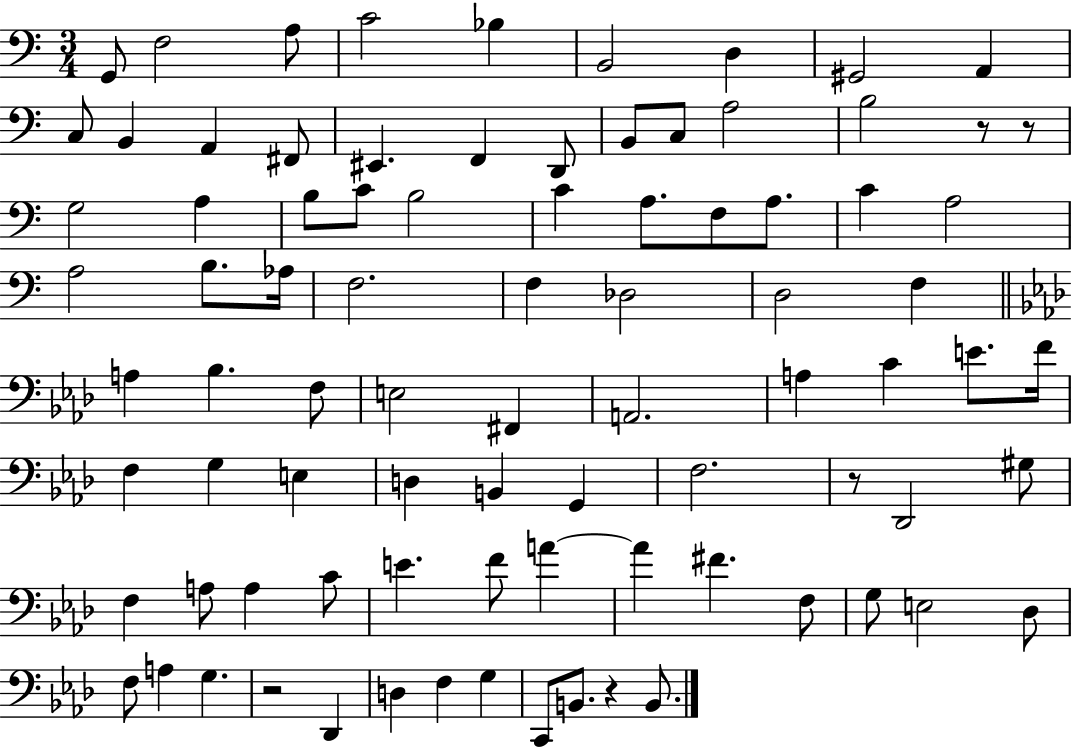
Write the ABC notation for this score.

X:1
T:
M:3/4
L:1/8
K:C clef=bass
G,, F,4 A, | C4 _B,2 | B,,4 D,2 | ^G,,4 A,,2 |
C, B,,2 A,,2 ^F,, | ^E,,3 F,,2 D,, | B,, C, A,4 | B,4 z z |
G,4 A,2 | B, C B,4 | C2 A,3/2 F, A,3/2 | C2 A,4 |
A,4 B,3/2 _A,/2 | F,6 | F,2 _D,4 | D,4 F,2 ||
K:Ab clef=bass
=A,2 B,3 F, | =E,4 ^F,,2 | =A,,6 | =A,2 C2 =E3/2 F/2 |
F,2 G,2 =E,2 | =D,2 =B,,2 G,,2 | F,6 | z D,,4 ^G, |
F,2 =A, =A,2 C | =E3 F =A2- | =A2 ^F3 =F, | G, =E,4 D, |
F, =A,2 G,3 | z4 D,,2 | =D,2 F,2 G,2 | C,, =B,,3/2 z2 =B,,3/2 |]